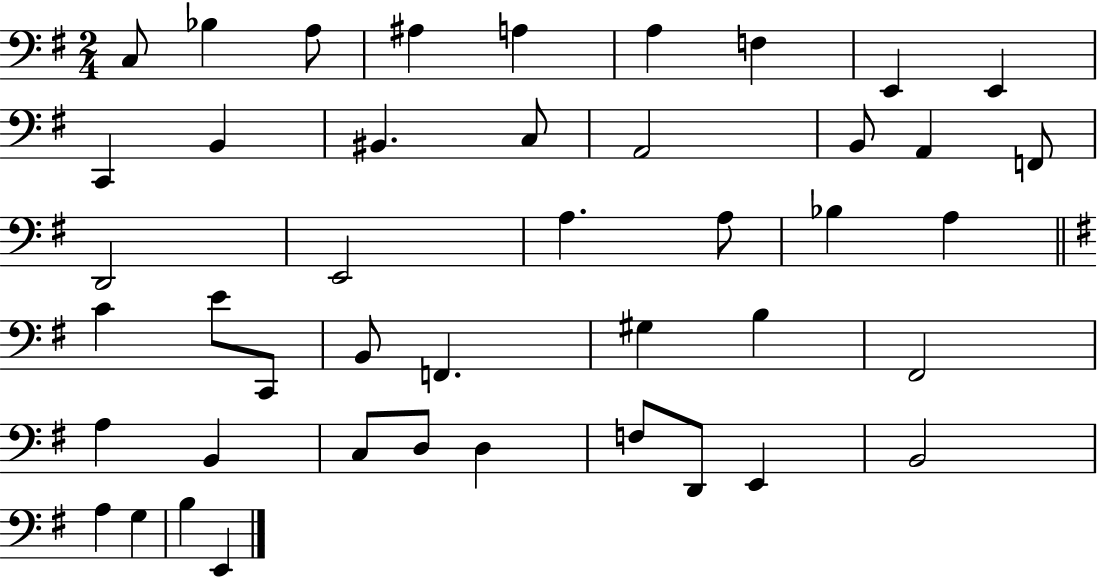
{
  \clef bass
  \numericTimeSignature
  \time 2/4
  \key g \major
  c8 bes4 a8 | ais4 a4 | a4 f4 | e,4 e,4 | \break c,4 b,4 | bis,4. c8 | a,2 | b,8 a,4 f,8 | \break d,2 | e,2 | a4. a8 | bes4 a4 | \break \bar "||" \break \key g \major c'4 e'8 c,8 | b,8 f,4. | gis4 b4 | fis,2 | \break a4 b,4 | c8 d8 d4 | f8 d,8 e,4 | b,2 | \break a4 g4 | b4 e,4 | \bar "|."
}